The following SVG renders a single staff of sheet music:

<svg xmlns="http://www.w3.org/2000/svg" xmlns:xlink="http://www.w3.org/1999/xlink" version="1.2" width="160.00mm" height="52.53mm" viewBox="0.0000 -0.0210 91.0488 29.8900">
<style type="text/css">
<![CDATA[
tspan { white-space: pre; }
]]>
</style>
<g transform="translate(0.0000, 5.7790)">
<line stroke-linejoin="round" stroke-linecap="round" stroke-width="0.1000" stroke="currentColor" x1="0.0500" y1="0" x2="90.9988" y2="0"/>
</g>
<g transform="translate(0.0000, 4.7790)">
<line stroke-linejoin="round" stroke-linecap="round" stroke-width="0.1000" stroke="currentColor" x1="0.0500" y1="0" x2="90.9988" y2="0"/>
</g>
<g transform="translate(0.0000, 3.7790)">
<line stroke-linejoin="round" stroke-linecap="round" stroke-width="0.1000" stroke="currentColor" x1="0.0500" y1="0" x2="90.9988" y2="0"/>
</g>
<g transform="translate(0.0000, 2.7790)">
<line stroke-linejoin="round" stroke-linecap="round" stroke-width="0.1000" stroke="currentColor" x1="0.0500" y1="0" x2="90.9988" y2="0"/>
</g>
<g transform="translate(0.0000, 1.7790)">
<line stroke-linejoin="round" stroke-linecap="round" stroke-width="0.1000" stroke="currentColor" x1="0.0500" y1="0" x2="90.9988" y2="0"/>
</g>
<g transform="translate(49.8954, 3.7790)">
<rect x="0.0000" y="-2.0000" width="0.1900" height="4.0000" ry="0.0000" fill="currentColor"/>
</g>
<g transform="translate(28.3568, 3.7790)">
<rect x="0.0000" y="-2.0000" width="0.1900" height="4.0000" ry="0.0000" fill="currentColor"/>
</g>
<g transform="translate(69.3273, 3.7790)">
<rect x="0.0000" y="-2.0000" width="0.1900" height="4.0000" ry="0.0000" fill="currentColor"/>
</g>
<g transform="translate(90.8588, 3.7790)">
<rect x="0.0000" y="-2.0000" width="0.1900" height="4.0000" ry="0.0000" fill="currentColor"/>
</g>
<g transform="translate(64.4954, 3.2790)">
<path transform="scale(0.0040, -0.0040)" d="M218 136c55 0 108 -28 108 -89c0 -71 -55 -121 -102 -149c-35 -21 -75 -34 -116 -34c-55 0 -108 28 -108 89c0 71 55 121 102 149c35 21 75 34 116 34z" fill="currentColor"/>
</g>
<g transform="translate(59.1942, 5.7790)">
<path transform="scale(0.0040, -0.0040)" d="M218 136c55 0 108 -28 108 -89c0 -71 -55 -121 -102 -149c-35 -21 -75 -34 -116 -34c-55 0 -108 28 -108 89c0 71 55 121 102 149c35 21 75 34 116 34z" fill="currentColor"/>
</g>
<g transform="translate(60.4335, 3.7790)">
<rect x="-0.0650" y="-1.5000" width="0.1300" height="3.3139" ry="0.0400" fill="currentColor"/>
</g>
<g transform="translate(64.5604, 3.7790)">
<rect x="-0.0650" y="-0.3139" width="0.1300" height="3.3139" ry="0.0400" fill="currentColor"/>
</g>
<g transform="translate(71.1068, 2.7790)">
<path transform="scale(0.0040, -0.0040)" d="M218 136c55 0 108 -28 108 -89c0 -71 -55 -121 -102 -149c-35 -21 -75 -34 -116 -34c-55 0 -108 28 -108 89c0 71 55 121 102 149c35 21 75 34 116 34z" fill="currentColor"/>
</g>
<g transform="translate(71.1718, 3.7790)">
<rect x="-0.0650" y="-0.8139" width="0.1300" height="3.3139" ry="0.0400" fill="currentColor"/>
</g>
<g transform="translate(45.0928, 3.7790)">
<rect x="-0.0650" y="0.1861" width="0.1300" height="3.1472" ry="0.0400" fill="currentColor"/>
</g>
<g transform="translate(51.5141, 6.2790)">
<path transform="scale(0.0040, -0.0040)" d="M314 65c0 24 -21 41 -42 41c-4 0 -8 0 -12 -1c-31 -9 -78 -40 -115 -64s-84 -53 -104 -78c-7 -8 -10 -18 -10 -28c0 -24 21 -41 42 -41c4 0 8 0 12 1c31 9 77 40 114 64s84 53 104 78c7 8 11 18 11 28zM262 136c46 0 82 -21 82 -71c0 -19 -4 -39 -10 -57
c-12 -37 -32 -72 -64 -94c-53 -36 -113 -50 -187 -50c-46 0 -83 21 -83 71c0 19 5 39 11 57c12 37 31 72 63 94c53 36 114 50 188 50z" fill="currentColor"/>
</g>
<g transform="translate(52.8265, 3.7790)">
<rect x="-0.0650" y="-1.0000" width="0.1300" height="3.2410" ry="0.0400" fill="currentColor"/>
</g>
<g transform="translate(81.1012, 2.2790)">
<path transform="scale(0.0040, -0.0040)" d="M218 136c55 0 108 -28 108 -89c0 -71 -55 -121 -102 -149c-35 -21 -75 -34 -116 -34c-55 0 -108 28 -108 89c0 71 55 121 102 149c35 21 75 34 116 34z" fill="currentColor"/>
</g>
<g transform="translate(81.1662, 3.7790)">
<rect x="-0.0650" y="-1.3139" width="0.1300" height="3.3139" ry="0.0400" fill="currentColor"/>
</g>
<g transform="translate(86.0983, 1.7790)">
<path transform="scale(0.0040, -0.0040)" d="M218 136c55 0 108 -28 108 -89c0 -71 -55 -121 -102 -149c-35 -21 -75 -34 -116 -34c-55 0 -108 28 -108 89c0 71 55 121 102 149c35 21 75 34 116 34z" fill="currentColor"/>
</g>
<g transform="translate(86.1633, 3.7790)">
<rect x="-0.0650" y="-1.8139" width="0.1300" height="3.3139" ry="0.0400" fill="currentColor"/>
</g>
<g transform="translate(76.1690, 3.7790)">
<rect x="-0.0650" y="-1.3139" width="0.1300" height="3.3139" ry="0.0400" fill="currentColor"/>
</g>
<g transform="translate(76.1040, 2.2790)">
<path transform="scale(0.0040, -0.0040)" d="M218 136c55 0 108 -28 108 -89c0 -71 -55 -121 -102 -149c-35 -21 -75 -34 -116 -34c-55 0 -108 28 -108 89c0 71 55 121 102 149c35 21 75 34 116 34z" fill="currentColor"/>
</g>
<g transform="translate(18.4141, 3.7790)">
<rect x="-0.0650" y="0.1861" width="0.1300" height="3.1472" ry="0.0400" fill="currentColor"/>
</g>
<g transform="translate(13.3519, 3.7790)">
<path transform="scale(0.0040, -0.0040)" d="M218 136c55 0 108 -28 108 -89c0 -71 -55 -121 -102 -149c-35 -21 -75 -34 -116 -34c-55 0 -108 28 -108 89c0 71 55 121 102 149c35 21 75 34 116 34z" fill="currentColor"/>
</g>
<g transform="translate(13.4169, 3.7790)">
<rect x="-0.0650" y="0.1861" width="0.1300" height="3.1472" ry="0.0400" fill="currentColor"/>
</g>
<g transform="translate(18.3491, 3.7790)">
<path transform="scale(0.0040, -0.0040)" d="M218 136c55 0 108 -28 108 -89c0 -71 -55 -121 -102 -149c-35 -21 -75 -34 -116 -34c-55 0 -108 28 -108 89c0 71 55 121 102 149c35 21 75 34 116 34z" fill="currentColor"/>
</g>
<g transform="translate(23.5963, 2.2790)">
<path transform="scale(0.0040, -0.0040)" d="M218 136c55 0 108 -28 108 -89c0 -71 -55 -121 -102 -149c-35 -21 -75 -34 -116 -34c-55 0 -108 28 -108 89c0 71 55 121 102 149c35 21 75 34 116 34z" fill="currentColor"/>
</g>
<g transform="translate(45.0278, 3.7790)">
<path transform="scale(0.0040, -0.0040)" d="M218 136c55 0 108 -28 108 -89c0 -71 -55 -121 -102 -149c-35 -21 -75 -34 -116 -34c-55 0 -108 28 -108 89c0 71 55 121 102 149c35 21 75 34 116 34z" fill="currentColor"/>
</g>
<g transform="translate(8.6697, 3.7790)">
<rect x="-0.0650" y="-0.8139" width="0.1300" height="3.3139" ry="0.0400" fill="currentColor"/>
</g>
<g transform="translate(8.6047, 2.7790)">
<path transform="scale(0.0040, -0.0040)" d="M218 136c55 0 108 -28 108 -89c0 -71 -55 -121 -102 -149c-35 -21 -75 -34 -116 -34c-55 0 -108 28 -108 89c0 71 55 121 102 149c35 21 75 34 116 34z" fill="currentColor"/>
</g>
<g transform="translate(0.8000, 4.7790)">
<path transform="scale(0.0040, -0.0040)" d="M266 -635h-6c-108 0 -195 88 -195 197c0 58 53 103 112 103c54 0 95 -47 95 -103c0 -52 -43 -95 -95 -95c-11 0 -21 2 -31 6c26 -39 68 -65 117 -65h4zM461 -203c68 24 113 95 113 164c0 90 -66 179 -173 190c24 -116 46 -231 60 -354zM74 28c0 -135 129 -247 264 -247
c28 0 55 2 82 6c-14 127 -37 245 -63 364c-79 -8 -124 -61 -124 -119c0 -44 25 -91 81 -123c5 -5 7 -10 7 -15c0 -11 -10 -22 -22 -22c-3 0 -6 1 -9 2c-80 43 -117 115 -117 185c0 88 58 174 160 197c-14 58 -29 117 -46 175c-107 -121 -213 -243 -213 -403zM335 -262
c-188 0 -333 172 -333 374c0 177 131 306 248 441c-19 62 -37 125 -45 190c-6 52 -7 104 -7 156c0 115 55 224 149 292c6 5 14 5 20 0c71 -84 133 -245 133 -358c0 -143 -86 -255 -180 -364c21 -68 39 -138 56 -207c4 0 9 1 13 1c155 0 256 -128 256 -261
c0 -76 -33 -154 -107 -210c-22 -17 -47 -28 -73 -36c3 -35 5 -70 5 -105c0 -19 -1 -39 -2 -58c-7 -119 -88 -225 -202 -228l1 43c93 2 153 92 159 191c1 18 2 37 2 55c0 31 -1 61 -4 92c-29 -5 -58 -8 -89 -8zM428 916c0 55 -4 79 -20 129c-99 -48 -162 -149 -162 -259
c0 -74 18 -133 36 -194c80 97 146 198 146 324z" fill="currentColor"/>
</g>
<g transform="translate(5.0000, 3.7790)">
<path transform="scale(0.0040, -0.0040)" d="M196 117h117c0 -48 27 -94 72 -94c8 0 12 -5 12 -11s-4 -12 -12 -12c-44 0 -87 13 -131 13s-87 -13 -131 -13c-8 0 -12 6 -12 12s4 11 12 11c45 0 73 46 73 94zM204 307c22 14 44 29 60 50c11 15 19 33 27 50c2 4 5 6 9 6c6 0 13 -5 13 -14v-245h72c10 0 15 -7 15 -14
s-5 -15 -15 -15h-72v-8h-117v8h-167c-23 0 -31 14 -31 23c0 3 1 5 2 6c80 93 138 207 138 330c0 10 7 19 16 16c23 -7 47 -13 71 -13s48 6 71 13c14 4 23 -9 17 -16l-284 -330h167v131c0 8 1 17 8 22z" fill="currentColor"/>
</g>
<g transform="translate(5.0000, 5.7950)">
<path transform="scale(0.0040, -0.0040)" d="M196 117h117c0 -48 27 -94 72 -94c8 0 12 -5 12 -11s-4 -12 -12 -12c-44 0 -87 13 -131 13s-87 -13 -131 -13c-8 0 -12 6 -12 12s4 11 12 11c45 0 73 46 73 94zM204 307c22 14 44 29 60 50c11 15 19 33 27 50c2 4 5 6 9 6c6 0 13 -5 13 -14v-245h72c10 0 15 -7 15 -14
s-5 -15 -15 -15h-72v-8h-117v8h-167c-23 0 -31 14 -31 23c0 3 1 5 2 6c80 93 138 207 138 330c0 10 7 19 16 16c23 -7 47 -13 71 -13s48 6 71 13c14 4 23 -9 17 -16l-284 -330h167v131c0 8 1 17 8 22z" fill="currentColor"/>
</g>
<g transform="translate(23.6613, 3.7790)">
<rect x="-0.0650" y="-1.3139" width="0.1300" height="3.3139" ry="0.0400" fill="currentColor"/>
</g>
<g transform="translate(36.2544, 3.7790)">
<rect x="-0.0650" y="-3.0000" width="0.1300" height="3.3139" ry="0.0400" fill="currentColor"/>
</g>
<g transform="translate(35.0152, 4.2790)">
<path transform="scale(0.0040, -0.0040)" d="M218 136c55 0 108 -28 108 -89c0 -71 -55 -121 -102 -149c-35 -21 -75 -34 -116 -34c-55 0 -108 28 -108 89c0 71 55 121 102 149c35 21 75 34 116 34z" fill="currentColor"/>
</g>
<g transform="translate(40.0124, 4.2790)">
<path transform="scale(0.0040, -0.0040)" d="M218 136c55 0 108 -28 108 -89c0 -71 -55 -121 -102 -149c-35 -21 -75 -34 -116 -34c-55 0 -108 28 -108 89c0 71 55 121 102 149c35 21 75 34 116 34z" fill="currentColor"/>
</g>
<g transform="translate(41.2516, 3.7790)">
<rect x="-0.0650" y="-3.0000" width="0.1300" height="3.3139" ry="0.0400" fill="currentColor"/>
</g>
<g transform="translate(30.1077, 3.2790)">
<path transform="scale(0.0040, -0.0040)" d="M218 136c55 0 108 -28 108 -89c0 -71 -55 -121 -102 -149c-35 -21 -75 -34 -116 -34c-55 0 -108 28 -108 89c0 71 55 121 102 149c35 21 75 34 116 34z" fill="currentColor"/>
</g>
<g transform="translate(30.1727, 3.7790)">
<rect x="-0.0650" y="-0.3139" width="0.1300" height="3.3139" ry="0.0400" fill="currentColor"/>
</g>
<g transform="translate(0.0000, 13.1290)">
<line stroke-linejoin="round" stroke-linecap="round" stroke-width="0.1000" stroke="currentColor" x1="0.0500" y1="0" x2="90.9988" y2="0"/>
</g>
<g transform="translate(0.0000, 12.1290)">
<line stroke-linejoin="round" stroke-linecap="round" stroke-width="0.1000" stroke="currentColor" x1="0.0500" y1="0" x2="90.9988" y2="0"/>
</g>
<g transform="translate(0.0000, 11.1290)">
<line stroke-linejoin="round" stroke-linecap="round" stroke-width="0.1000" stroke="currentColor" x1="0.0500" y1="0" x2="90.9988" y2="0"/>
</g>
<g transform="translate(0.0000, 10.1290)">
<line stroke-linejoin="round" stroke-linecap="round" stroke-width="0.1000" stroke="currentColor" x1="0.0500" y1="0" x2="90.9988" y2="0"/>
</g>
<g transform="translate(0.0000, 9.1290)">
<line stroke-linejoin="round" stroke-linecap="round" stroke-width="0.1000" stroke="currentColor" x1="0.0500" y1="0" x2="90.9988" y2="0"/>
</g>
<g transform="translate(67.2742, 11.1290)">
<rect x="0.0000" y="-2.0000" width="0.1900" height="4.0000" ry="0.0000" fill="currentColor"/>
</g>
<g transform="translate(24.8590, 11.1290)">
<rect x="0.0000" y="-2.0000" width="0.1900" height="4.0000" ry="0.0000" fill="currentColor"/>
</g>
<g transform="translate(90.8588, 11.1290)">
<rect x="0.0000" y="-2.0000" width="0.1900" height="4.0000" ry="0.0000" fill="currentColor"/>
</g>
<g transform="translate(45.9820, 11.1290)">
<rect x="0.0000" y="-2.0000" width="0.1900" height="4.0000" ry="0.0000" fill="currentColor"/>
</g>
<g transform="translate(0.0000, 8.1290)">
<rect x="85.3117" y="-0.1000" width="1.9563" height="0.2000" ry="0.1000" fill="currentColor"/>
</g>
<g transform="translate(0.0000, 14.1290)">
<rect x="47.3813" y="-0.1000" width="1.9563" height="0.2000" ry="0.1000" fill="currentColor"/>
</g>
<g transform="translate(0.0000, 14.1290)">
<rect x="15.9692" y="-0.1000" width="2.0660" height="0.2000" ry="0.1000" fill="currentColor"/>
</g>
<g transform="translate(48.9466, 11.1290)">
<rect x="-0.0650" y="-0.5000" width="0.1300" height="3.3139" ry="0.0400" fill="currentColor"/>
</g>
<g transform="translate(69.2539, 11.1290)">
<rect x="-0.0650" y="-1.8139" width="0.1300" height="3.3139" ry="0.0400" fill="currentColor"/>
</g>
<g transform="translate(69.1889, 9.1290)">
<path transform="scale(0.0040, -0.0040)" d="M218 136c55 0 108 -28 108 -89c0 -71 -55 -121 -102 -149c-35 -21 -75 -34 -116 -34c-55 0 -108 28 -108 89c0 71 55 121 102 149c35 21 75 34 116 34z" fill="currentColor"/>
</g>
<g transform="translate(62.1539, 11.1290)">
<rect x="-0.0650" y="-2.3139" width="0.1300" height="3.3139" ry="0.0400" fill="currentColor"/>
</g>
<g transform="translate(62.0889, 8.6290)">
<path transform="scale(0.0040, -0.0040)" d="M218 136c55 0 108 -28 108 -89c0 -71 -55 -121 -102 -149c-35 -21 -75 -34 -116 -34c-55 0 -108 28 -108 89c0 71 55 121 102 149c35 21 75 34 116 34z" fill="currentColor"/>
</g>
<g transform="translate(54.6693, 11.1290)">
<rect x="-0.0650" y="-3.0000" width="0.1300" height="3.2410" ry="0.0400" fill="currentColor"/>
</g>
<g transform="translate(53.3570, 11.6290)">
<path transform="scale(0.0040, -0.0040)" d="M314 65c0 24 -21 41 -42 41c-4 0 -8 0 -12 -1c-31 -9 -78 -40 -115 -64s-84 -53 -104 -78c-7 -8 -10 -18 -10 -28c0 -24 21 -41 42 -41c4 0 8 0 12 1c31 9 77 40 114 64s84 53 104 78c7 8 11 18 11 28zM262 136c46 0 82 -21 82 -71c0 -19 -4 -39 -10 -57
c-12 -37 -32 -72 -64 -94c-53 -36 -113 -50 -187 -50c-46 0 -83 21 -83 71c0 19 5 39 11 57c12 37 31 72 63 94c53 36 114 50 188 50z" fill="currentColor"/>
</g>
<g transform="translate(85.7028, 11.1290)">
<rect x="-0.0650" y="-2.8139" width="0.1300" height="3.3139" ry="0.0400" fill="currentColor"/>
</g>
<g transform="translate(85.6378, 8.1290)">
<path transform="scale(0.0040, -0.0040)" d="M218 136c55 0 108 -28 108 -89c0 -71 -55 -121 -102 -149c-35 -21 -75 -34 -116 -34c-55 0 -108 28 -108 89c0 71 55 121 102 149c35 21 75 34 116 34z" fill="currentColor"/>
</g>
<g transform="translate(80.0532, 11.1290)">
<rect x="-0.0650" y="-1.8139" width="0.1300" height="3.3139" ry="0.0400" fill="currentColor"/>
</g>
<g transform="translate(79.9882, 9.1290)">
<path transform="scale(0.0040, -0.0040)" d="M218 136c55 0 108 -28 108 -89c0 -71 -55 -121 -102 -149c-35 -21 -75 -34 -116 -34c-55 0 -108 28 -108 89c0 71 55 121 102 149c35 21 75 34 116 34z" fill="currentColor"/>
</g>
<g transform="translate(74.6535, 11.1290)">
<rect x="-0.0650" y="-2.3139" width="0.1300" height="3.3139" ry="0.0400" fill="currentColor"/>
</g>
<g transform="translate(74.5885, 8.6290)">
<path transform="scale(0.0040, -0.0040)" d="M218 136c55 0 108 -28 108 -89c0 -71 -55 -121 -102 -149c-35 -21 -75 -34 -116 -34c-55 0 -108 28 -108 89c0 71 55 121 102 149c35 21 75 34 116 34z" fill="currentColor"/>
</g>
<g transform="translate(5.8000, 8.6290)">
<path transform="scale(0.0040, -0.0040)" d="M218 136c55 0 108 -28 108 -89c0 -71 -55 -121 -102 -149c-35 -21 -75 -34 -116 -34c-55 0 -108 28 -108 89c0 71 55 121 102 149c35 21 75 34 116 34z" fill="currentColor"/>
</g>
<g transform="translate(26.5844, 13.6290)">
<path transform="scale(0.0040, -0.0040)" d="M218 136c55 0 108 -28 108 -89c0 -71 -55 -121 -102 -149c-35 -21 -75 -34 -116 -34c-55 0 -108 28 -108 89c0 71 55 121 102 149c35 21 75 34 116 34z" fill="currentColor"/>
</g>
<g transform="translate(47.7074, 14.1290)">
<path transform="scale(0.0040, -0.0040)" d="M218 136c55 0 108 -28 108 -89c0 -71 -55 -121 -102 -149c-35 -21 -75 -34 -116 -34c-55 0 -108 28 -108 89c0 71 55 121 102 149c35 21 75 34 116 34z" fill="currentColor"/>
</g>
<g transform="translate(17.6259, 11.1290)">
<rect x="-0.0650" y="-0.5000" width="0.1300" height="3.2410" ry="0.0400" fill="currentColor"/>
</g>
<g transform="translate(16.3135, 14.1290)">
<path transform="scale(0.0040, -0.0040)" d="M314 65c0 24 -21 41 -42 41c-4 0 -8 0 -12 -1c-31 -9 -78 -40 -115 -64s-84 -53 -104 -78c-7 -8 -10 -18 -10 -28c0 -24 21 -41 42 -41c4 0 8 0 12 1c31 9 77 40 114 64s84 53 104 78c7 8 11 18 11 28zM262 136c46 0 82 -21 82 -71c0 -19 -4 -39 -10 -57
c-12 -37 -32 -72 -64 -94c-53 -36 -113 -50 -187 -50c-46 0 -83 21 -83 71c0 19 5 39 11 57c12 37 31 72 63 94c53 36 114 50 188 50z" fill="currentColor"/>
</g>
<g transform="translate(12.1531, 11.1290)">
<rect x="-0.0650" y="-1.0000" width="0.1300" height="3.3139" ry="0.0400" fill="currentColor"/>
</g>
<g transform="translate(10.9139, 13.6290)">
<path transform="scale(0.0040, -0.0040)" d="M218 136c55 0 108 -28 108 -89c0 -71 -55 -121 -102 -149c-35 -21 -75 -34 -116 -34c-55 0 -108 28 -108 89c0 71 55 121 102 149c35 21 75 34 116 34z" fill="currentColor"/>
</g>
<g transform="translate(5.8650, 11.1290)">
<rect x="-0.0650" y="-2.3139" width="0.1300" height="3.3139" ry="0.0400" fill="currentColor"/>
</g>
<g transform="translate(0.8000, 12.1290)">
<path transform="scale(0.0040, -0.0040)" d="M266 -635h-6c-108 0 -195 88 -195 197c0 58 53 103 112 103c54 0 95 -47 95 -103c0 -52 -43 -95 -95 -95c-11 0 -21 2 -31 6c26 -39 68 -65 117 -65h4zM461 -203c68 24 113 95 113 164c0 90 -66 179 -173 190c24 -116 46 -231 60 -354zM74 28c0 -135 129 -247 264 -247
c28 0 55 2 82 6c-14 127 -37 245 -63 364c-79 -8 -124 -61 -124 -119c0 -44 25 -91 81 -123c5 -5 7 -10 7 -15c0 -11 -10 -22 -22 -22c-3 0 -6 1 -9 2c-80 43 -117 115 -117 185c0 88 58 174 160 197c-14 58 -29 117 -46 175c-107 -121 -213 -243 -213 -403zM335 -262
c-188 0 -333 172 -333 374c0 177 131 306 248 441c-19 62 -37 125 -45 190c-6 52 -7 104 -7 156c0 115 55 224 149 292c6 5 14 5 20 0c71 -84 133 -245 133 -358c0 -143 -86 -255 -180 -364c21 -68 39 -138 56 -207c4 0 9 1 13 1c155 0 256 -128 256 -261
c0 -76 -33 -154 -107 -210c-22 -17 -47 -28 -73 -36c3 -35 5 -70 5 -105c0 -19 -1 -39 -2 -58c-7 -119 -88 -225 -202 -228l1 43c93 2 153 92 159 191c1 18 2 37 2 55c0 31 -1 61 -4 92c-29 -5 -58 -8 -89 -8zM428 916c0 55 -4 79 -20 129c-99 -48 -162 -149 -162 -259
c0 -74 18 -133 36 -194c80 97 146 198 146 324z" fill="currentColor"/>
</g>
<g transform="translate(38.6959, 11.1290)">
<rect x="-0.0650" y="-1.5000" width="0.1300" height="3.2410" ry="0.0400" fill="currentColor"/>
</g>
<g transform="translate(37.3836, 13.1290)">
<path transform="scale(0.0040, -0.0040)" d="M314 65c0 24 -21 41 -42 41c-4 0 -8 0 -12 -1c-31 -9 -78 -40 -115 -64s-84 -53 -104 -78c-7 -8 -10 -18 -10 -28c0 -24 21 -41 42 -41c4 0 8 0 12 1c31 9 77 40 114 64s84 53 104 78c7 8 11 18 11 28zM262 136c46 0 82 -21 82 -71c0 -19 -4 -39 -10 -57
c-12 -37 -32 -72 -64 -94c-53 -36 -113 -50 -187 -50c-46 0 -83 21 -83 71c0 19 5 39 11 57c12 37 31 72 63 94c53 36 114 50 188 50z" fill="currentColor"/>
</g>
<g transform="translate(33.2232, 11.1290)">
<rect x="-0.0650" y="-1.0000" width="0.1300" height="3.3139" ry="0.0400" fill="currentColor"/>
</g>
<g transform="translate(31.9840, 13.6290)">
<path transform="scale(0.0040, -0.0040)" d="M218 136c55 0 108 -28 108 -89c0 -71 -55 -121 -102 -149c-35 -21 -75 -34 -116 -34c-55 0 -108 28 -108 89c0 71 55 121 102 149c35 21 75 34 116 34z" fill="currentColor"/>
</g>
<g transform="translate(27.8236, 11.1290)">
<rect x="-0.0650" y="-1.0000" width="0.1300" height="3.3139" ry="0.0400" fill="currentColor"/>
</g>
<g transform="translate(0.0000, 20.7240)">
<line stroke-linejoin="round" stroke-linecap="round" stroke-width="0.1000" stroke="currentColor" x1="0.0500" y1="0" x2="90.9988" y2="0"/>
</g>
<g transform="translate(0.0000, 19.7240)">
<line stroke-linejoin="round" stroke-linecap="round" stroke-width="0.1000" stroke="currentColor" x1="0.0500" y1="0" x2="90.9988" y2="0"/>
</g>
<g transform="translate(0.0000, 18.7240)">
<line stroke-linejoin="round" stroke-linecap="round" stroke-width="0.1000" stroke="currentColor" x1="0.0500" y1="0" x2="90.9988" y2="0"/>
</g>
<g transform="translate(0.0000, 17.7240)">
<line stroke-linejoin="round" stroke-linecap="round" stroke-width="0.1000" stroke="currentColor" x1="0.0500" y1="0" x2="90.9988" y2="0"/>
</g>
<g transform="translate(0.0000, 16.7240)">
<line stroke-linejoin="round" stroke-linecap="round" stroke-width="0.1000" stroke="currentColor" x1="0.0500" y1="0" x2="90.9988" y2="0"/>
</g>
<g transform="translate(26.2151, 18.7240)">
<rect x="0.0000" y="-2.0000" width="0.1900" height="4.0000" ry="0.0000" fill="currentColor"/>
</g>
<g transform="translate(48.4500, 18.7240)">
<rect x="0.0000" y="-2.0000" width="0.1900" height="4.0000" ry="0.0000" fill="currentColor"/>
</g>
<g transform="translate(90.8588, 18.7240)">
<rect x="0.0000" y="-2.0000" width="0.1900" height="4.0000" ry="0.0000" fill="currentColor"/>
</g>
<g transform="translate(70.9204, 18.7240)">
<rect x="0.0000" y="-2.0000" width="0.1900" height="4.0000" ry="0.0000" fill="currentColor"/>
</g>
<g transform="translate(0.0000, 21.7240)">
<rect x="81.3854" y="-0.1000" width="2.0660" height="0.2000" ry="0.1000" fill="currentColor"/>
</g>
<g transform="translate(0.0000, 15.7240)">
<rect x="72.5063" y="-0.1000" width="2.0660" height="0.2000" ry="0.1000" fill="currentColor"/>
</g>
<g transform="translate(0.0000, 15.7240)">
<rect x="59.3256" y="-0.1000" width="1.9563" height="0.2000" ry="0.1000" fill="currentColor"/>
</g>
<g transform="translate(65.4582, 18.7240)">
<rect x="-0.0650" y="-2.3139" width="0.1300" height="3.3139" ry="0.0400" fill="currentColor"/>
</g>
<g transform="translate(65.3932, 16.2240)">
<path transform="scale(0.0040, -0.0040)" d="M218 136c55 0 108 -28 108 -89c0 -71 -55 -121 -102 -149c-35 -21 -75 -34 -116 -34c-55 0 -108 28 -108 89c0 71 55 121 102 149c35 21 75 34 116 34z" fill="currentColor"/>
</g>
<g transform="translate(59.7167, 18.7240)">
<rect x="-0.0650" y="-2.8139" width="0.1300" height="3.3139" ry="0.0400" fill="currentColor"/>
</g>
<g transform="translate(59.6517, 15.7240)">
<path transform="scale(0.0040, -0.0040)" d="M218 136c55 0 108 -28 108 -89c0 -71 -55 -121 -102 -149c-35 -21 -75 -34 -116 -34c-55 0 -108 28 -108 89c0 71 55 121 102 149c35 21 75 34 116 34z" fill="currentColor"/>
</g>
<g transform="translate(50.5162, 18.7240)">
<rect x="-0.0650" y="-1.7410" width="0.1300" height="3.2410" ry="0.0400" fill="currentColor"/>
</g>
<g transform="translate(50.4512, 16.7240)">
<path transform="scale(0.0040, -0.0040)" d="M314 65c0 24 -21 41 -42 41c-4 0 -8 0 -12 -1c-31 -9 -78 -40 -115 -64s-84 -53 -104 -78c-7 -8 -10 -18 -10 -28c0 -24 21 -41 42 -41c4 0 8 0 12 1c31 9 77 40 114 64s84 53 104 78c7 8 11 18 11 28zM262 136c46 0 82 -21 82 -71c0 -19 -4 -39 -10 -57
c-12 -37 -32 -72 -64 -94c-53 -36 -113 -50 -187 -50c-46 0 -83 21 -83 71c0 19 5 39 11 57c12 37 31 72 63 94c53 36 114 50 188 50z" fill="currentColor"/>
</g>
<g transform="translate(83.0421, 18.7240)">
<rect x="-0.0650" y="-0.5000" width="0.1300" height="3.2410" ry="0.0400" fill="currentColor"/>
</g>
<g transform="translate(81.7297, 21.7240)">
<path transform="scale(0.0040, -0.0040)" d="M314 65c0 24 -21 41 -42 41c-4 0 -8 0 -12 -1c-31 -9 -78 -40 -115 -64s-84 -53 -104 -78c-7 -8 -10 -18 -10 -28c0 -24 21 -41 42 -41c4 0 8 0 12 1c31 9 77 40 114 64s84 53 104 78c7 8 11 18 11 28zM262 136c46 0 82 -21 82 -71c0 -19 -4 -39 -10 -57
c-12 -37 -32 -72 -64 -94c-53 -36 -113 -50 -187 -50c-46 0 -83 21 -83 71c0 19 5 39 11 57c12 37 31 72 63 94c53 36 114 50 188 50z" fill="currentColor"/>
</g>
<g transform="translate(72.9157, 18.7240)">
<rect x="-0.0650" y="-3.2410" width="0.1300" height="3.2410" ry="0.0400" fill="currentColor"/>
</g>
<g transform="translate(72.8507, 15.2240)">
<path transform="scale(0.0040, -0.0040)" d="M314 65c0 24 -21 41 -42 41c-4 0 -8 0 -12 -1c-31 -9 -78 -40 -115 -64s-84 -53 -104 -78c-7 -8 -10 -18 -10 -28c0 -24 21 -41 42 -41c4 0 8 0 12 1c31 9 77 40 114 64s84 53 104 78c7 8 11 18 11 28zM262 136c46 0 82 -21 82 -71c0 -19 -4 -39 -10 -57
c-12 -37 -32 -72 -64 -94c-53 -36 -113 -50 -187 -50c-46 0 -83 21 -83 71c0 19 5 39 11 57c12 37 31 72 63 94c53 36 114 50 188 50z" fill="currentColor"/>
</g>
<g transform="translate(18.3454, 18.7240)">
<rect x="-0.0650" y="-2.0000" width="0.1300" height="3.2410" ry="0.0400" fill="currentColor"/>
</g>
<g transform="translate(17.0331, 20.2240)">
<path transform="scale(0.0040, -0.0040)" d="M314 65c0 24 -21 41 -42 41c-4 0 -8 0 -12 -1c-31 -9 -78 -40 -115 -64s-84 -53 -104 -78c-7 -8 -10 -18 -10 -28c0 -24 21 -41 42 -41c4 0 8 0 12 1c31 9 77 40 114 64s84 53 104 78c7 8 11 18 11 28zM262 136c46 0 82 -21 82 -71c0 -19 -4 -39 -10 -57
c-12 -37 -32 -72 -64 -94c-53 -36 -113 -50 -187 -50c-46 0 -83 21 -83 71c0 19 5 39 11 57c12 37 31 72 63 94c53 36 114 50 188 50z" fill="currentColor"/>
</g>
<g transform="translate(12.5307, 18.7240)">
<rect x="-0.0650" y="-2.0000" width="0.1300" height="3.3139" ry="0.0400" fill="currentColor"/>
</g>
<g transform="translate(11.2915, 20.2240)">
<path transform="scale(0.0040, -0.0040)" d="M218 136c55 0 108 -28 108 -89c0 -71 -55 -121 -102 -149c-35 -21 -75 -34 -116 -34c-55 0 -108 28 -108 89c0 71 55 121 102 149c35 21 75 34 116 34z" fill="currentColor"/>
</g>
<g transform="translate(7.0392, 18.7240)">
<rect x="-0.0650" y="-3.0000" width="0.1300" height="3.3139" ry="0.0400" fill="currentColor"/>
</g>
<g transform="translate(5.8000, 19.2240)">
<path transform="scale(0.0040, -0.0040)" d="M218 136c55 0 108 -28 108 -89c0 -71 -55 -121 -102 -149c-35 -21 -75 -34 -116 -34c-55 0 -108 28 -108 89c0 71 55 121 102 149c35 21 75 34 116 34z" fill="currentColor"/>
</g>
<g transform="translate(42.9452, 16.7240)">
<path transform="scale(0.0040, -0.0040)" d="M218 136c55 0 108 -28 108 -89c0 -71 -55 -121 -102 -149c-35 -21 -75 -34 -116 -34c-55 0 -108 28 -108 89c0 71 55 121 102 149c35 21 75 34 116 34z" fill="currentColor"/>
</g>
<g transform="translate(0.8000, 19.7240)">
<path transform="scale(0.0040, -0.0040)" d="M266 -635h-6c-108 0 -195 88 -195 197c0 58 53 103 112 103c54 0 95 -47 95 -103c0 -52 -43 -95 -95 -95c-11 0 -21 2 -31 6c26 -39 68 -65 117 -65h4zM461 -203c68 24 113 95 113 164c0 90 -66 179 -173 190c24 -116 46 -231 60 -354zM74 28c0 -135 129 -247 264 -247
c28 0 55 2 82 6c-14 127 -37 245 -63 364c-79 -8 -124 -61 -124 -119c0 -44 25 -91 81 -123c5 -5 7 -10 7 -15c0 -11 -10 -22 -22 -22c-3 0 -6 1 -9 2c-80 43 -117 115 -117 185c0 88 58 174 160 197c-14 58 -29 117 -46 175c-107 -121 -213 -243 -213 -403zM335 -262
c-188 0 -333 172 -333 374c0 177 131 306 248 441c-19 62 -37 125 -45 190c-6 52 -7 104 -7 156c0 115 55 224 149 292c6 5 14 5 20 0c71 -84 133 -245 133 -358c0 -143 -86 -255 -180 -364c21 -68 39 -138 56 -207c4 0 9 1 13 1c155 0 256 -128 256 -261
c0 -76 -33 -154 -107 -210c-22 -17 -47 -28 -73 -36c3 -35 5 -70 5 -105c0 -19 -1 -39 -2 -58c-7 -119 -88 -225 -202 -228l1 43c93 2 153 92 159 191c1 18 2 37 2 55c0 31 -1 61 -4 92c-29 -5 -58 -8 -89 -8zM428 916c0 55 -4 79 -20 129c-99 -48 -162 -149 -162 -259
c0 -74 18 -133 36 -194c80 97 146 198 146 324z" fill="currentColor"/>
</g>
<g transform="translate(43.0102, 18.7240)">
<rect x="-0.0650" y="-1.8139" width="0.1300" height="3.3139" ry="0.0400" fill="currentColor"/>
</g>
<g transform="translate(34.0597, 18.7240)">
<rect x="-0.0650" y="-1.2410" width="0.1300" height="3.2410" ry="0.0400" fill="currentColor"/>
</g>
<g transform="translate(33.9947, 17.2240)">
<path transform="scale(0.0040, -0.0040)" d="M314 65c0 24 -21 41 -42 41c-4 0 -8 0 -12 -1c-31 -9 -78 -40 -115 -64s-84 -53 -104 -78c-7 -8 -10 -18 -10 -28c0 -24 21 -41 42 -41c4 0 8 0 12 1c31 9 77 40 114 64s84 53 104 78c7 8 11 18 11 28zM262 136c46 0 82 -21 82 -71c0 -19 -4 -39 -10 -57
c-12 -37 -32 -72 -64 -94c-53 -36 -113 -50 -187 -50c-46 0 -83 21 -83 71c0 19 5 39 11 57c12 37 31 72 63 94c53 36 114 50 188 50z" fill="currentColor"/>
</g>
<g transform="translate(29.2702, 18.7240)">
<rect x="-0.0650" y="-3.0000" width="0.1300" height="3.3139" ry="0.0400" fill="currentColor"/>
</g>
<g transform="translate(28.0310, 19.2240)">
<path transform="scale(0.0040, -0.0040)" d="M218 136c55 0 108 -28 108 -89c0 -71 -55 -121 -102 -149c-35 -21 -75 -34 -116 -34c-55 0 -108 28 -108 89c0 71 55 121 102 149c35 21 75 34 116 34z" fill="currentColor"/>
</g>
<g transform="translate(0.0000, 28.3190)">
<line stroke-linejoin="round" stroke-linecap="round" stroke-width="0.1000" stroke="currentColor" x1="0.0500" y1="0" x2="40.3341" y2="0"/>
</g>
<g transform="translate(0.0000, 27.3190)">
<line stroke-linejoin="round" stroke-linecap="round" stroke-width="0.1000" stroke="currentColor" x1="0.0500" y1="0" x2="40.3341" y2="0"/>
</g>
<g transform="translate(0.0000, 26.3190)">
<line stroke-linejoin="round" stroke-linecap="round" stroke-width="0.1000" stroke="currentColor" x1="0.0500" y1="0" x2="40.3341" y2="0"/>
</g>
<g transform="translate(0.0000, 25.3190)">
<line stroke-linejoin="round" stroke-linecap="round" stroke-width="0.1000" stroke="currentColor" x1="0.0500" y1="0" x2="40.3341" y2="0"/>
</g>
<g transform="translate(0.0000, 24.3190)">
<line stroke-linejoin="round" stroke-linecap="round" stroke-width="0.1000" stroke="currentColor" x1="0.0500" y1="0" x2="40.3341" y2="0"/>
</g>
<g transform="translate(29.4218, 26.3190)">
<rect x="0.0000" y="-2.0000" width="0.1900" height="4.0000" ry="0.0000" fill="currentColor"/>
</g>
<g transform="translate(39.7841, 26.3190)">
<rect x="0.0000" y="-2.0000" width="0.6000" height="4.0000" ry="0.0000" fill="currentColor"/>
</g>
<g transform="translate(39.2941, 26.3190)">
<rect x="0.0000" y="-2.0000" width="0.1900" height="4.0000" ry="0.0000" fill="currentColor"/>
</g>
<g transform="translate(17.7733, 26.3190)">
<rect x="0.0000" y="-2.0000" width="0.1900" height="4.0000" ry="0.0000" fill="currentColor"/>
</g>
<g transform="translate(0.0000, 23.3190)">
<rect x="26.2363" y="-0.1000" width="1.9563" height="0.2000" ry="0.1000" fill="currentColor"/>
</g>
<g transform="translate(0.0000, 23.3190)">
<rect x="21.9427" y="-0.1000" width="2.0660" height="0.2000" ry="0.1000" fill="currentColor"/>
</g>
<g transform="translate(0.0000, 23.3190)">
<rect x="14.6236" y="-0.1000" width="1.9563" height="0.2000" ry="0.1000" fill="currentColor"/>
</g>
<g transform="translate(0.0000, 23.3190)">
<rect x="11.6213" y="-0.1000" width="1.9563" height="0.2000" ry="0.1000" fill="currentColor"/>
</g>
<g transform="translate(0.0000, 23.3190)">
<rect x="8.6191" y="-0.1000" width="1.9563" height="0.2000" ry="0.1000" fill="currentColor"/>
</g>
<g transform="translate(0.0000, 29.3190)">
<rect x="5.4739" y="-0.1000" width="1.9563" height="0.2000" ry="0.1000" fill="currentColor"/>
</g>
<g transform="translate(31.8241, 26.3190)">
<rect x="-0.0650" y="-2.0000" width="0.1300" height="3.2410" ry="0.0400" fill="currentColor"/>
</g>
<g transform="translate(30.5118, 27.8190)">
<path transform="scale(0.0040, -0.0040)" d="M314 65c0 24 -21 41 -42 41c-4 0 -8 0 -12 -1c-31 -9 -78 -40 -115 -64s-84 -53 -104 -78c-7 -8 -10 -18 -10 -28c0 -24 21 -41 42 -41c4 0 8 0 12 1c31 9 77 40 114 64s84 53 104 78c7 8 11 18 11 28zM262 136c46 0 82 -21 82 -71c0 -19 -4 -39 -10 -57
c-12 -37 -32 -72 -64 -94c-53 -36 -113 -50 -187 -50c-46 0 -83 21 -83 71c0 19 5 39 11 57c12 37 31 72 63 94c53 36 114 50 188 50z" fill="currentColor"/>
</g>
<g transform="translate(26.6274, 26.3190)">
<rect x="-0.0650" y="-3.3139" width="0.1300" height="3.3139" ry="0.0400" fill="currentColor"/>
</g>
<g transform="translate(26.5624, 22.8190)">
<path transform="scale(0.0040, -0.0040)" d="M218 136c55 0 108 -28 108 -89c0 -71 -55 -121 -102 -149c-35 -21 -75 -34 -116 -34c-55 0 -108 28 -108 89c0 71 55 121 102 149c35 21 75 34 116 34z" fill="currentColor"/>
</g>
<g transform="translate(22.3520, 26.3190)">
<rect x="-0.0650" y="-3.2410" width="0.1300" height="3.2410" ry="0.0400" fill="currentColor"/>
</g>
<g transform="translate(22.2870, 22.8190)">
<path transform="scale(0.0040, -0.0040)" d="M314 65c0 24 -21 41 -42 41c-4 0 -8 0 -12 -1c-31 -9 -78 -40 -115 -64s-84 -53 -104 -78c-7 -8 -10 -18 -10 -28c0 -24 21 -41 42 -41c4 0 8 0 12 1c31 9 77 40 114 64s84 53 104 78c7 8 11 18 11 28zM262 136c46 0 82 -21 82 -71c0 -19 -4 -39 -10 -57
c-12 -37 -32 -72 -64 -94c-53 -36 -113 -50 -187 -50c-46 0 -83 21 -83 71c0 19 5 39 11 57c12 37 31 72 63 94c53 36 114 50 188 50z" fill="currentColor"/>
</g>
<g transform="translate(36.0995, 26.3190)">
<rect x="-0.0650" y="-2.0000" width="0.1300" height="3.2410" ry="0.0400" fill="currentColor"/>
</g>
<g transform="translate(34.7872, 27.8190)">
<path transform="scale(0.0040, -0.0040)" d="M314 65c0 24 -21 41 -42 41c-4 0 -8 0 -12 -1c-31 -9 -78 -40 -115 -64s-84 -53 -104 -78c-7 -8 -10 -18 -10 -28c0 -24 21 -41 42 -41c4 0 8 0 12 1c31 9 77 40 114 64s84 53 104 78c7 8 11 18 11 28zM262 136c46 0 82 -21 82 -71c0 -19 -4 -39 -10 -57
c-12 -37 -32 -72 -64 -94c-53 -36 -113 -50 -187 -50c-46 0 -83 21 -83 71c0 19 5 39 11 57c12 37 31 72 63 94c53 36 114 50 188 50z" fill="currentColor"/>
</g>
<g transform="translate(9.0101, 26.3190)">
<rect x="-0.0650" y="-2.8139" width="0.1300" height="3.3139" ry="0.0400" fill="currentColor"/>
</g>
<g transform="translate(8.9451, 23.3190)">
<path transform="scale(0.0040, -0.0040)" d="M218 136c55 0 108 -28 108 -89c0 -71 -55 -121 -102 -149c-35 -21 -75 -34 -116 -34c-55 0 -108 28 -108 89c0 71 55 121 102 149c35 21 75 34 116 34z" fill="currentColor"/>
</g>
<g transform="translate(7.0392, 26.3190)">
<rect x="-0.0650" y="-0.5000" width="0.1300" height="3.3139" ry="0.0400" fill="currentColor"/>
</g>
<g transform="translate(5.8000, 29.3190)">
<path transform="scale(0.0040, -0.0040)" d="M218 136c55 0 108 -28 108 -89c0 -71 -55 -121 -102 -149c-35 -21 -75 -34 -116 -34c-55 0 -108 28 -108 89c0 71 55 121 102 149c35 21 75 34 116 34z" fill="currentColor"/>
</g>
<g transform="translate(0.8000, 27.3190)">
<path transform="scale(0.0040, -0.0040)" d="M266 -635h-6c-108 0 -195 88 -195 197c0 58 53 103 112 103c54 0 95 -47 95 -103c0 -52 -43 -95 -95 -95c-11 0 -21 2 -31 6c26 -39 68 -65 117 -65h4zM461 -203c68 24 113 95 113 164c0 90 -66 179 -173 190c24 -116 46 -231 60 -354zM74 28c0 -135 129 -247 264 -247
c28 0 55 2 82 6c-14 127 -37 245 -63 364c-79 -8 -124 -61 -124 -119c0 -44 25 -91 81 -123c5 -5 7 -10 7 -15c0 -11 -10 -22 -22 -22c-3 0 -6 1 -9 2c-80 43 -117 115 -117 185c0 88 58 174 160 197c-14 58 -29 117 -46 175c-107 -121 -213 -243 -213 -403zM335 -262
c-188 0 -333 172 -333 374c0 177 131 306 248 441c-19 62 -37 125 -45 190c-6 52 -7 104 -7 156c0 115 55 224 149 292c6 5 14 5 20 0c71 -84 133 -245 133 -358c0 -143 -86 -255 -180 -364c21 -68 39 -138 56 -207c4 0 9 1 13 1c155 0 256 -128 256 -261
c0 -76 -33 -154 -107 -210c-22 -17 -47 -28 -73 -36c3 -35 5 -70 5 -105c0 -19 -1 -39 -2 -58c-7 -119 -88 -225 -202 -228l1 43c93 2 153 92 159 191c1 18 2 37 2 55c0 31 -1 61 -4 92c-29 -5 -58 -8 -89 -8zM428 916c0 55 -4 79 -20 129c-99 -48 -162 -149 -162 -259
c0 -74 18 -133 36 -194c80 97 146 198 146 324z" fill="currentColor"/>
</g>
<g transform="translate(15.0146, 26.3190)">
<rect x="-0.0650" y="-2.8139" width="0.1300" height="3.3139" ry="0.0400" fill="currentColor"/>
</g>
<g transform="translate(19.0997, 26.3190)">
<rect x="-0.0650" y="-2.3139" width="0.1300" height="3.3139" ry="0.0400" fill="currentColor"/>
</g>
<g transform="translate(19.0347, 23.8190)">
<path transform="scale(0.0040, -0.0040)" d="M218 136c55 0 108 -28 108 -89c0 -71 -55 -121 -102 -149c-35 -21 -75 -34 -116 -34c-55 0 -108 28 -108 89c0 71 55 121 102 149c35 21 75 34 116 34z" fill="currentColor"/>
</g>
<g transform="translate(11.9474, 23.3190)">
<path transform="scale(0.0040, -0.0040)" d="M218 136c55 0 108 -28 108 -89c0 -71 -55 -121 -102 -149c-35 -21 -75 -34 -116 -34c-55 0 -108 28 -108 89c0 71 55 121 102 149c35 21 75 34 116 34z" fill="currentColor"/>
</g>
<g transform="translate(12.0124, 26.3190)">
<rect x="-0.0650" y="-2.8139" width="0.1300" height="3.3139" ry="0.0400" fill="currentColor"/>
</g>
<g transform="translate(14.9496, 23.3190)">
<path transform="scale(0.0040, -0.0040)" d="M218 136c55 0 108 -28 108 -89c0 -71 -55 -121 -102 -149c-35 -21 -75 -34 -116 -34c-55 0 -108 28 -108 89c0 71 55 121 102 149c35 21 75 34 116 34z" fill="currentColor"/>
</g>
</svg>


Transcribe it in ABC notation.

X:1
T:
M:4/4
L:1/8
K:C
d2 B2 B2 e2 | c2 A2 A2 B2 | D4 E2 c2 | d2 e2 e2 f2 |
g2 D2 C4 | D2 D2 E4 | C2 A4 g2 | f2 g2 f2 a2 |
A2 F2 F4 | A2 e4 f2 | f4 a2 g2 | b4 C4 |
C2 a2 a2 a2 | g2 b4 b2 | F4 F4 |]